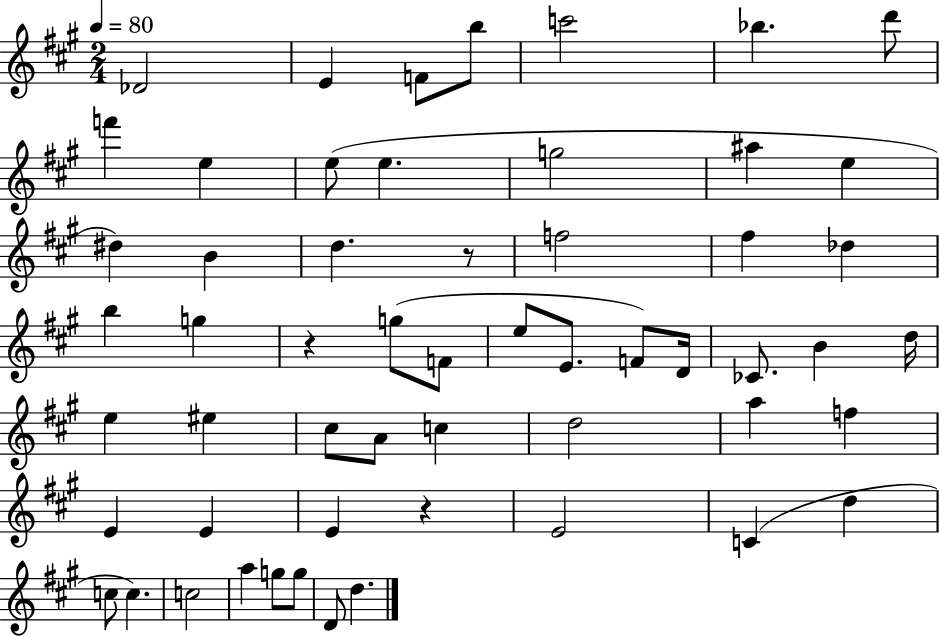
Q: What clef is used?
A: treble